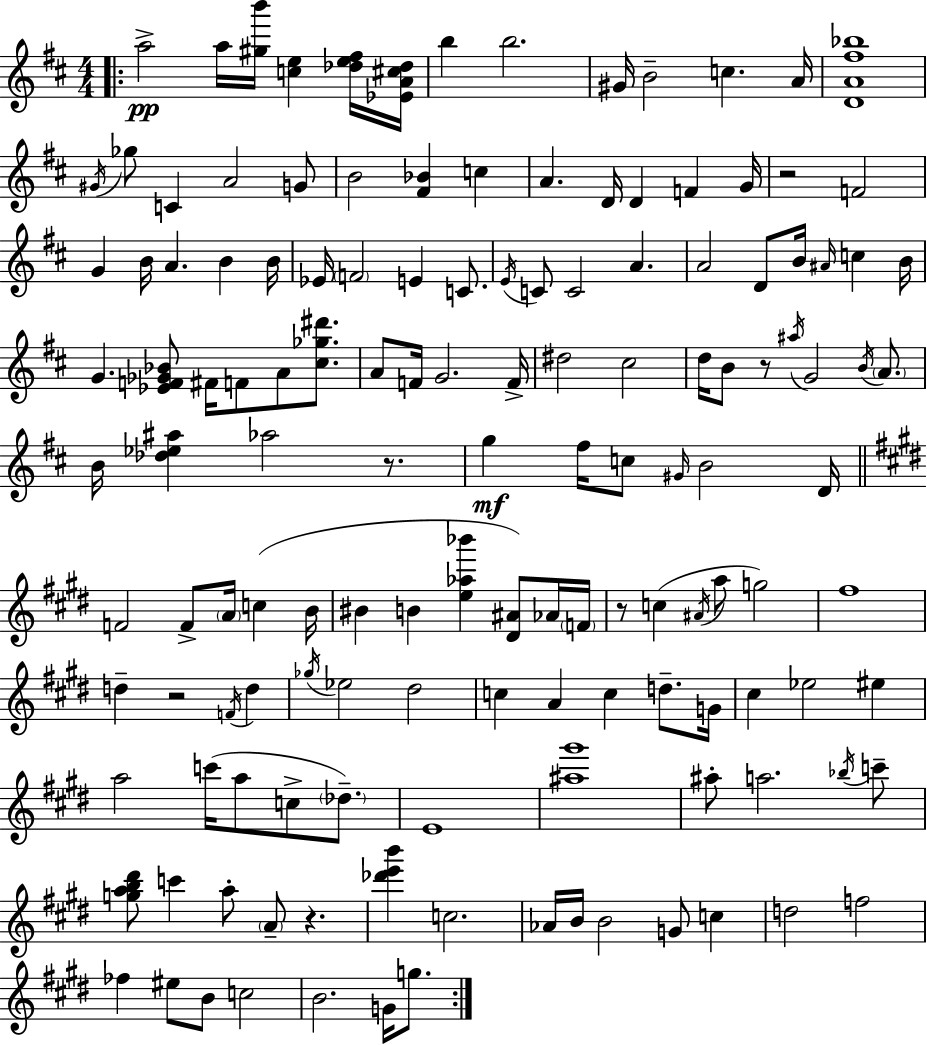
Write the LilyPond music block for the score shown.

{
  \clef treble
  \numericTimeSignature
  \time 4/4
  \key d \major
  \repeat volta 2 { \bar ".|:" a''2->\pp a''16 <gis'' b'''>16 <c'' e''>4 <des'' e'' fis''>16 <ees' a' cis'' des''>16 | b''4 b''2. | gis'16 b'2-- c''4. a'16 | <d' a' fis'' bes''>1 | \break \acciaccatura { gis'16 } ges''8 c'4 a'2 g'8 | b'2 <fis' bes'>4 c''4 | a'4. d'16 d'4 f'4 g'16 | r2 f'2 | \break g'4 b'16 a'4. b'4 b'16 | ees'16 \parenthesize f'2 e'4 c'8. | \acciaccatura { e'16 } c'8 c'2 a'4. | a'2 d'8 b'16 \grace { ais'16 } c''4 b'16 | \break g'4. <ees' f' ges' bes'>8 fis'16 f'8 a'8 <cis'' ges'' dis'''>8. | a'8 f'16 g'2. f'16-> | dis''2 cis''2 | d''16 b'8 r8 \acciaccatura { ais''16 } g'2 \acciaccatura { b'16 } \parenthesize a'8. | \break b'16 <des'' ees'' ais''>4 aes''2 r8. | g''4\mf fis''16 c''8 \grace { gis'16 } b'2 d'16 | \bar "||" \break \key e \major f'2 f'8-> \parenthesize a'16 c''4( b'16 | bis'4 b'4 <e'' aes'' bes'''>4 <dis' ais'>8) aes'16 \parenthesize f'16 | r8 c''4( \acciaccatura { ais'16 } a''8 g''2) | fis''1 | \break d''4-- r2 \acciaccatura { f'16 } d''4 | \acciaccatura { ges''16 } ees''2 dis''2 | c''4 a'4 c''4 d''8.-- g'16 | cis''4 ees''2 eis''4 | \break a''2 c'''16( a''8 c''8-> \parenthesize des''8.--) | e'1 | <ais'' gis'''>1 | ais''8-. a''2. \acciaccatura { bes''16 } c'''8-- | \break <g'' a'' b'' dis'''>8 c'''4 a''8-. \parenthesize a'8-- r4. | <des''' e''' b'''>4 c''2. | aes'16 b'16 b'2 g'8 c''4 | d''2 f''2 | \break fes''4 eis''8 b'8 c''2 | b'2. g'16 g''8. | }
}